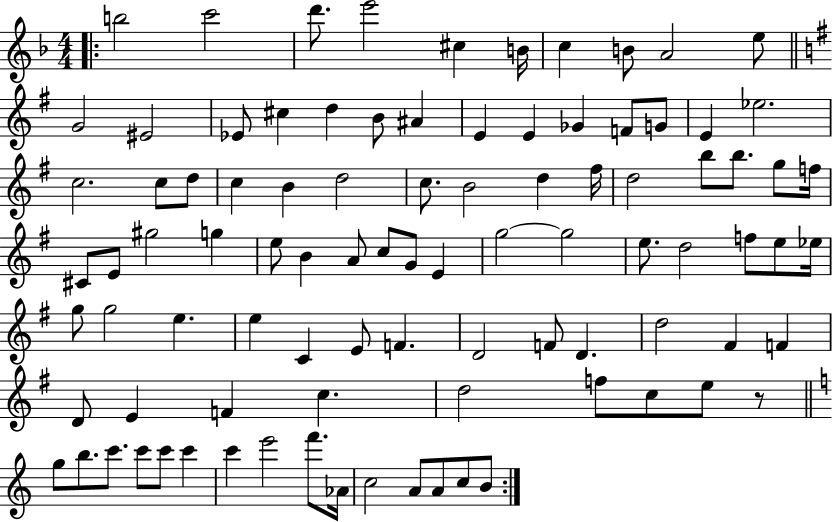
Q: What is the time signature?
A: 4/4